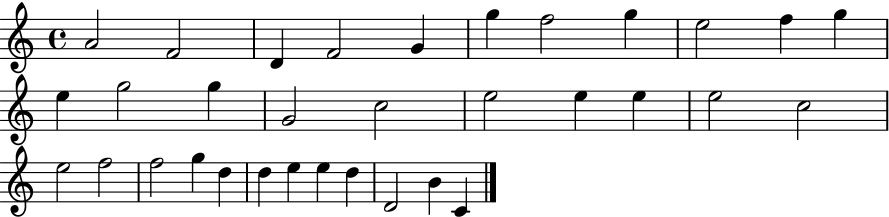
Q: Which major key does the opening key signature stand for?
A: C major